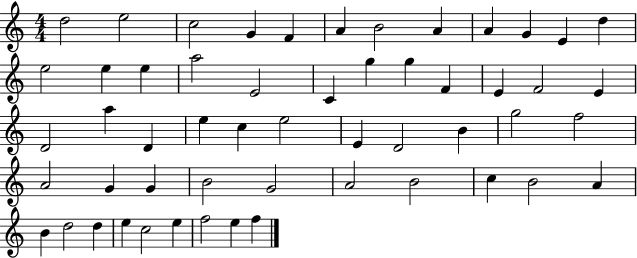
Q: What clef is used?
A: treble